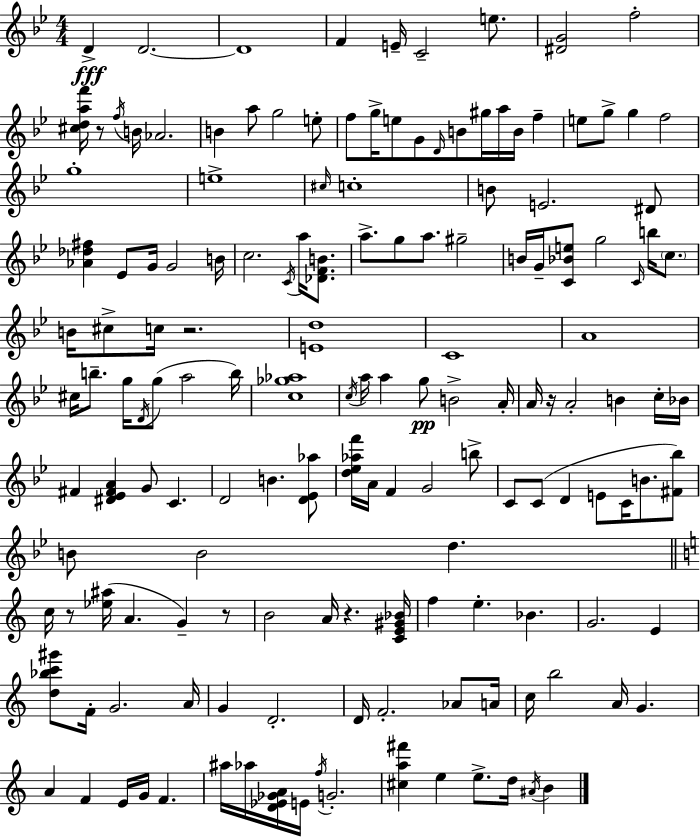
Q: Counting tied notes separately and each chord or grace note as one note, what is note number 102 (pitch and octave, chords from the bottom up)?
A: [F#4,Bb5]